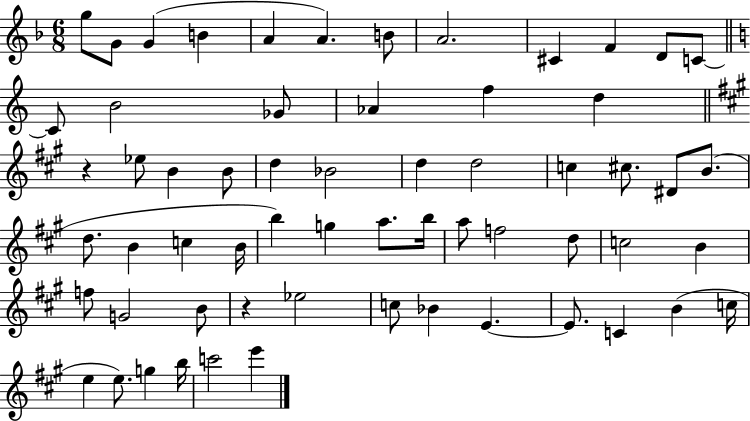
{
  \clef treble
  \numericTimeSignature
  \time 6/8
  \key f \major
  g''8 g'8 g'4( b'4 | a'4 a'4.) b'8 | a'2. | cis'4 f'4 d'8 c'8~ | \break \bar "||" \break \key a \minor c'8 b'2 ges'8 | aes'4 f''4 d''4 | \bar "||" \break \key a \major r4 ees''8 b'4 b'8 | d''4 bes'2 | d''4 d''2 | c''4 cis''8. dis'8 b'8.( | \break d''8. b'4 c''4 b'16 | b''4) g''4 a''8. b''16 | a''8 f''2 d''8 | c''2 b'4 | \break f''8 g'2 b'8 | r4 ees''2 | c''8 bes'4 e'4.~ | e'8. c'4 b'4( c''16 | \break e''4 e''8.) g''4 b''16 | c'''2 e'''4 | \bar "|."
}